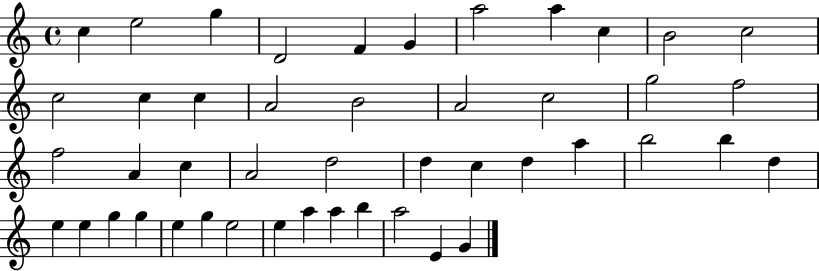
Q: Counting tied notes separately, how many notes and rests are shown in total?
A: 46